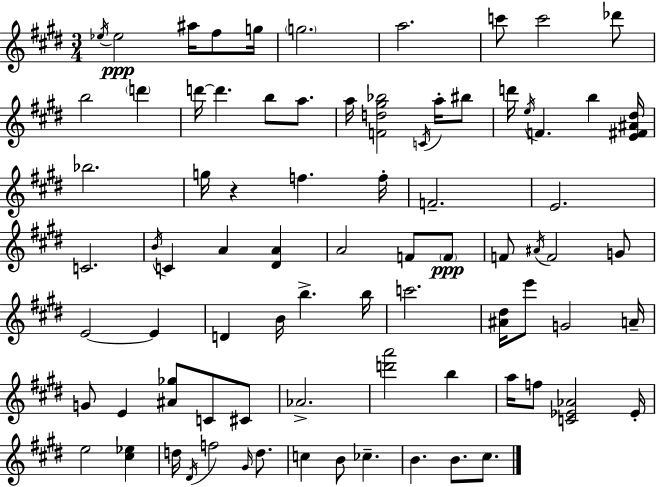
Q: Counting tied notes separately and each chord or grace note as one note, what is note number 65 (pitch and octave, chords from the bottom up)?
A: F5